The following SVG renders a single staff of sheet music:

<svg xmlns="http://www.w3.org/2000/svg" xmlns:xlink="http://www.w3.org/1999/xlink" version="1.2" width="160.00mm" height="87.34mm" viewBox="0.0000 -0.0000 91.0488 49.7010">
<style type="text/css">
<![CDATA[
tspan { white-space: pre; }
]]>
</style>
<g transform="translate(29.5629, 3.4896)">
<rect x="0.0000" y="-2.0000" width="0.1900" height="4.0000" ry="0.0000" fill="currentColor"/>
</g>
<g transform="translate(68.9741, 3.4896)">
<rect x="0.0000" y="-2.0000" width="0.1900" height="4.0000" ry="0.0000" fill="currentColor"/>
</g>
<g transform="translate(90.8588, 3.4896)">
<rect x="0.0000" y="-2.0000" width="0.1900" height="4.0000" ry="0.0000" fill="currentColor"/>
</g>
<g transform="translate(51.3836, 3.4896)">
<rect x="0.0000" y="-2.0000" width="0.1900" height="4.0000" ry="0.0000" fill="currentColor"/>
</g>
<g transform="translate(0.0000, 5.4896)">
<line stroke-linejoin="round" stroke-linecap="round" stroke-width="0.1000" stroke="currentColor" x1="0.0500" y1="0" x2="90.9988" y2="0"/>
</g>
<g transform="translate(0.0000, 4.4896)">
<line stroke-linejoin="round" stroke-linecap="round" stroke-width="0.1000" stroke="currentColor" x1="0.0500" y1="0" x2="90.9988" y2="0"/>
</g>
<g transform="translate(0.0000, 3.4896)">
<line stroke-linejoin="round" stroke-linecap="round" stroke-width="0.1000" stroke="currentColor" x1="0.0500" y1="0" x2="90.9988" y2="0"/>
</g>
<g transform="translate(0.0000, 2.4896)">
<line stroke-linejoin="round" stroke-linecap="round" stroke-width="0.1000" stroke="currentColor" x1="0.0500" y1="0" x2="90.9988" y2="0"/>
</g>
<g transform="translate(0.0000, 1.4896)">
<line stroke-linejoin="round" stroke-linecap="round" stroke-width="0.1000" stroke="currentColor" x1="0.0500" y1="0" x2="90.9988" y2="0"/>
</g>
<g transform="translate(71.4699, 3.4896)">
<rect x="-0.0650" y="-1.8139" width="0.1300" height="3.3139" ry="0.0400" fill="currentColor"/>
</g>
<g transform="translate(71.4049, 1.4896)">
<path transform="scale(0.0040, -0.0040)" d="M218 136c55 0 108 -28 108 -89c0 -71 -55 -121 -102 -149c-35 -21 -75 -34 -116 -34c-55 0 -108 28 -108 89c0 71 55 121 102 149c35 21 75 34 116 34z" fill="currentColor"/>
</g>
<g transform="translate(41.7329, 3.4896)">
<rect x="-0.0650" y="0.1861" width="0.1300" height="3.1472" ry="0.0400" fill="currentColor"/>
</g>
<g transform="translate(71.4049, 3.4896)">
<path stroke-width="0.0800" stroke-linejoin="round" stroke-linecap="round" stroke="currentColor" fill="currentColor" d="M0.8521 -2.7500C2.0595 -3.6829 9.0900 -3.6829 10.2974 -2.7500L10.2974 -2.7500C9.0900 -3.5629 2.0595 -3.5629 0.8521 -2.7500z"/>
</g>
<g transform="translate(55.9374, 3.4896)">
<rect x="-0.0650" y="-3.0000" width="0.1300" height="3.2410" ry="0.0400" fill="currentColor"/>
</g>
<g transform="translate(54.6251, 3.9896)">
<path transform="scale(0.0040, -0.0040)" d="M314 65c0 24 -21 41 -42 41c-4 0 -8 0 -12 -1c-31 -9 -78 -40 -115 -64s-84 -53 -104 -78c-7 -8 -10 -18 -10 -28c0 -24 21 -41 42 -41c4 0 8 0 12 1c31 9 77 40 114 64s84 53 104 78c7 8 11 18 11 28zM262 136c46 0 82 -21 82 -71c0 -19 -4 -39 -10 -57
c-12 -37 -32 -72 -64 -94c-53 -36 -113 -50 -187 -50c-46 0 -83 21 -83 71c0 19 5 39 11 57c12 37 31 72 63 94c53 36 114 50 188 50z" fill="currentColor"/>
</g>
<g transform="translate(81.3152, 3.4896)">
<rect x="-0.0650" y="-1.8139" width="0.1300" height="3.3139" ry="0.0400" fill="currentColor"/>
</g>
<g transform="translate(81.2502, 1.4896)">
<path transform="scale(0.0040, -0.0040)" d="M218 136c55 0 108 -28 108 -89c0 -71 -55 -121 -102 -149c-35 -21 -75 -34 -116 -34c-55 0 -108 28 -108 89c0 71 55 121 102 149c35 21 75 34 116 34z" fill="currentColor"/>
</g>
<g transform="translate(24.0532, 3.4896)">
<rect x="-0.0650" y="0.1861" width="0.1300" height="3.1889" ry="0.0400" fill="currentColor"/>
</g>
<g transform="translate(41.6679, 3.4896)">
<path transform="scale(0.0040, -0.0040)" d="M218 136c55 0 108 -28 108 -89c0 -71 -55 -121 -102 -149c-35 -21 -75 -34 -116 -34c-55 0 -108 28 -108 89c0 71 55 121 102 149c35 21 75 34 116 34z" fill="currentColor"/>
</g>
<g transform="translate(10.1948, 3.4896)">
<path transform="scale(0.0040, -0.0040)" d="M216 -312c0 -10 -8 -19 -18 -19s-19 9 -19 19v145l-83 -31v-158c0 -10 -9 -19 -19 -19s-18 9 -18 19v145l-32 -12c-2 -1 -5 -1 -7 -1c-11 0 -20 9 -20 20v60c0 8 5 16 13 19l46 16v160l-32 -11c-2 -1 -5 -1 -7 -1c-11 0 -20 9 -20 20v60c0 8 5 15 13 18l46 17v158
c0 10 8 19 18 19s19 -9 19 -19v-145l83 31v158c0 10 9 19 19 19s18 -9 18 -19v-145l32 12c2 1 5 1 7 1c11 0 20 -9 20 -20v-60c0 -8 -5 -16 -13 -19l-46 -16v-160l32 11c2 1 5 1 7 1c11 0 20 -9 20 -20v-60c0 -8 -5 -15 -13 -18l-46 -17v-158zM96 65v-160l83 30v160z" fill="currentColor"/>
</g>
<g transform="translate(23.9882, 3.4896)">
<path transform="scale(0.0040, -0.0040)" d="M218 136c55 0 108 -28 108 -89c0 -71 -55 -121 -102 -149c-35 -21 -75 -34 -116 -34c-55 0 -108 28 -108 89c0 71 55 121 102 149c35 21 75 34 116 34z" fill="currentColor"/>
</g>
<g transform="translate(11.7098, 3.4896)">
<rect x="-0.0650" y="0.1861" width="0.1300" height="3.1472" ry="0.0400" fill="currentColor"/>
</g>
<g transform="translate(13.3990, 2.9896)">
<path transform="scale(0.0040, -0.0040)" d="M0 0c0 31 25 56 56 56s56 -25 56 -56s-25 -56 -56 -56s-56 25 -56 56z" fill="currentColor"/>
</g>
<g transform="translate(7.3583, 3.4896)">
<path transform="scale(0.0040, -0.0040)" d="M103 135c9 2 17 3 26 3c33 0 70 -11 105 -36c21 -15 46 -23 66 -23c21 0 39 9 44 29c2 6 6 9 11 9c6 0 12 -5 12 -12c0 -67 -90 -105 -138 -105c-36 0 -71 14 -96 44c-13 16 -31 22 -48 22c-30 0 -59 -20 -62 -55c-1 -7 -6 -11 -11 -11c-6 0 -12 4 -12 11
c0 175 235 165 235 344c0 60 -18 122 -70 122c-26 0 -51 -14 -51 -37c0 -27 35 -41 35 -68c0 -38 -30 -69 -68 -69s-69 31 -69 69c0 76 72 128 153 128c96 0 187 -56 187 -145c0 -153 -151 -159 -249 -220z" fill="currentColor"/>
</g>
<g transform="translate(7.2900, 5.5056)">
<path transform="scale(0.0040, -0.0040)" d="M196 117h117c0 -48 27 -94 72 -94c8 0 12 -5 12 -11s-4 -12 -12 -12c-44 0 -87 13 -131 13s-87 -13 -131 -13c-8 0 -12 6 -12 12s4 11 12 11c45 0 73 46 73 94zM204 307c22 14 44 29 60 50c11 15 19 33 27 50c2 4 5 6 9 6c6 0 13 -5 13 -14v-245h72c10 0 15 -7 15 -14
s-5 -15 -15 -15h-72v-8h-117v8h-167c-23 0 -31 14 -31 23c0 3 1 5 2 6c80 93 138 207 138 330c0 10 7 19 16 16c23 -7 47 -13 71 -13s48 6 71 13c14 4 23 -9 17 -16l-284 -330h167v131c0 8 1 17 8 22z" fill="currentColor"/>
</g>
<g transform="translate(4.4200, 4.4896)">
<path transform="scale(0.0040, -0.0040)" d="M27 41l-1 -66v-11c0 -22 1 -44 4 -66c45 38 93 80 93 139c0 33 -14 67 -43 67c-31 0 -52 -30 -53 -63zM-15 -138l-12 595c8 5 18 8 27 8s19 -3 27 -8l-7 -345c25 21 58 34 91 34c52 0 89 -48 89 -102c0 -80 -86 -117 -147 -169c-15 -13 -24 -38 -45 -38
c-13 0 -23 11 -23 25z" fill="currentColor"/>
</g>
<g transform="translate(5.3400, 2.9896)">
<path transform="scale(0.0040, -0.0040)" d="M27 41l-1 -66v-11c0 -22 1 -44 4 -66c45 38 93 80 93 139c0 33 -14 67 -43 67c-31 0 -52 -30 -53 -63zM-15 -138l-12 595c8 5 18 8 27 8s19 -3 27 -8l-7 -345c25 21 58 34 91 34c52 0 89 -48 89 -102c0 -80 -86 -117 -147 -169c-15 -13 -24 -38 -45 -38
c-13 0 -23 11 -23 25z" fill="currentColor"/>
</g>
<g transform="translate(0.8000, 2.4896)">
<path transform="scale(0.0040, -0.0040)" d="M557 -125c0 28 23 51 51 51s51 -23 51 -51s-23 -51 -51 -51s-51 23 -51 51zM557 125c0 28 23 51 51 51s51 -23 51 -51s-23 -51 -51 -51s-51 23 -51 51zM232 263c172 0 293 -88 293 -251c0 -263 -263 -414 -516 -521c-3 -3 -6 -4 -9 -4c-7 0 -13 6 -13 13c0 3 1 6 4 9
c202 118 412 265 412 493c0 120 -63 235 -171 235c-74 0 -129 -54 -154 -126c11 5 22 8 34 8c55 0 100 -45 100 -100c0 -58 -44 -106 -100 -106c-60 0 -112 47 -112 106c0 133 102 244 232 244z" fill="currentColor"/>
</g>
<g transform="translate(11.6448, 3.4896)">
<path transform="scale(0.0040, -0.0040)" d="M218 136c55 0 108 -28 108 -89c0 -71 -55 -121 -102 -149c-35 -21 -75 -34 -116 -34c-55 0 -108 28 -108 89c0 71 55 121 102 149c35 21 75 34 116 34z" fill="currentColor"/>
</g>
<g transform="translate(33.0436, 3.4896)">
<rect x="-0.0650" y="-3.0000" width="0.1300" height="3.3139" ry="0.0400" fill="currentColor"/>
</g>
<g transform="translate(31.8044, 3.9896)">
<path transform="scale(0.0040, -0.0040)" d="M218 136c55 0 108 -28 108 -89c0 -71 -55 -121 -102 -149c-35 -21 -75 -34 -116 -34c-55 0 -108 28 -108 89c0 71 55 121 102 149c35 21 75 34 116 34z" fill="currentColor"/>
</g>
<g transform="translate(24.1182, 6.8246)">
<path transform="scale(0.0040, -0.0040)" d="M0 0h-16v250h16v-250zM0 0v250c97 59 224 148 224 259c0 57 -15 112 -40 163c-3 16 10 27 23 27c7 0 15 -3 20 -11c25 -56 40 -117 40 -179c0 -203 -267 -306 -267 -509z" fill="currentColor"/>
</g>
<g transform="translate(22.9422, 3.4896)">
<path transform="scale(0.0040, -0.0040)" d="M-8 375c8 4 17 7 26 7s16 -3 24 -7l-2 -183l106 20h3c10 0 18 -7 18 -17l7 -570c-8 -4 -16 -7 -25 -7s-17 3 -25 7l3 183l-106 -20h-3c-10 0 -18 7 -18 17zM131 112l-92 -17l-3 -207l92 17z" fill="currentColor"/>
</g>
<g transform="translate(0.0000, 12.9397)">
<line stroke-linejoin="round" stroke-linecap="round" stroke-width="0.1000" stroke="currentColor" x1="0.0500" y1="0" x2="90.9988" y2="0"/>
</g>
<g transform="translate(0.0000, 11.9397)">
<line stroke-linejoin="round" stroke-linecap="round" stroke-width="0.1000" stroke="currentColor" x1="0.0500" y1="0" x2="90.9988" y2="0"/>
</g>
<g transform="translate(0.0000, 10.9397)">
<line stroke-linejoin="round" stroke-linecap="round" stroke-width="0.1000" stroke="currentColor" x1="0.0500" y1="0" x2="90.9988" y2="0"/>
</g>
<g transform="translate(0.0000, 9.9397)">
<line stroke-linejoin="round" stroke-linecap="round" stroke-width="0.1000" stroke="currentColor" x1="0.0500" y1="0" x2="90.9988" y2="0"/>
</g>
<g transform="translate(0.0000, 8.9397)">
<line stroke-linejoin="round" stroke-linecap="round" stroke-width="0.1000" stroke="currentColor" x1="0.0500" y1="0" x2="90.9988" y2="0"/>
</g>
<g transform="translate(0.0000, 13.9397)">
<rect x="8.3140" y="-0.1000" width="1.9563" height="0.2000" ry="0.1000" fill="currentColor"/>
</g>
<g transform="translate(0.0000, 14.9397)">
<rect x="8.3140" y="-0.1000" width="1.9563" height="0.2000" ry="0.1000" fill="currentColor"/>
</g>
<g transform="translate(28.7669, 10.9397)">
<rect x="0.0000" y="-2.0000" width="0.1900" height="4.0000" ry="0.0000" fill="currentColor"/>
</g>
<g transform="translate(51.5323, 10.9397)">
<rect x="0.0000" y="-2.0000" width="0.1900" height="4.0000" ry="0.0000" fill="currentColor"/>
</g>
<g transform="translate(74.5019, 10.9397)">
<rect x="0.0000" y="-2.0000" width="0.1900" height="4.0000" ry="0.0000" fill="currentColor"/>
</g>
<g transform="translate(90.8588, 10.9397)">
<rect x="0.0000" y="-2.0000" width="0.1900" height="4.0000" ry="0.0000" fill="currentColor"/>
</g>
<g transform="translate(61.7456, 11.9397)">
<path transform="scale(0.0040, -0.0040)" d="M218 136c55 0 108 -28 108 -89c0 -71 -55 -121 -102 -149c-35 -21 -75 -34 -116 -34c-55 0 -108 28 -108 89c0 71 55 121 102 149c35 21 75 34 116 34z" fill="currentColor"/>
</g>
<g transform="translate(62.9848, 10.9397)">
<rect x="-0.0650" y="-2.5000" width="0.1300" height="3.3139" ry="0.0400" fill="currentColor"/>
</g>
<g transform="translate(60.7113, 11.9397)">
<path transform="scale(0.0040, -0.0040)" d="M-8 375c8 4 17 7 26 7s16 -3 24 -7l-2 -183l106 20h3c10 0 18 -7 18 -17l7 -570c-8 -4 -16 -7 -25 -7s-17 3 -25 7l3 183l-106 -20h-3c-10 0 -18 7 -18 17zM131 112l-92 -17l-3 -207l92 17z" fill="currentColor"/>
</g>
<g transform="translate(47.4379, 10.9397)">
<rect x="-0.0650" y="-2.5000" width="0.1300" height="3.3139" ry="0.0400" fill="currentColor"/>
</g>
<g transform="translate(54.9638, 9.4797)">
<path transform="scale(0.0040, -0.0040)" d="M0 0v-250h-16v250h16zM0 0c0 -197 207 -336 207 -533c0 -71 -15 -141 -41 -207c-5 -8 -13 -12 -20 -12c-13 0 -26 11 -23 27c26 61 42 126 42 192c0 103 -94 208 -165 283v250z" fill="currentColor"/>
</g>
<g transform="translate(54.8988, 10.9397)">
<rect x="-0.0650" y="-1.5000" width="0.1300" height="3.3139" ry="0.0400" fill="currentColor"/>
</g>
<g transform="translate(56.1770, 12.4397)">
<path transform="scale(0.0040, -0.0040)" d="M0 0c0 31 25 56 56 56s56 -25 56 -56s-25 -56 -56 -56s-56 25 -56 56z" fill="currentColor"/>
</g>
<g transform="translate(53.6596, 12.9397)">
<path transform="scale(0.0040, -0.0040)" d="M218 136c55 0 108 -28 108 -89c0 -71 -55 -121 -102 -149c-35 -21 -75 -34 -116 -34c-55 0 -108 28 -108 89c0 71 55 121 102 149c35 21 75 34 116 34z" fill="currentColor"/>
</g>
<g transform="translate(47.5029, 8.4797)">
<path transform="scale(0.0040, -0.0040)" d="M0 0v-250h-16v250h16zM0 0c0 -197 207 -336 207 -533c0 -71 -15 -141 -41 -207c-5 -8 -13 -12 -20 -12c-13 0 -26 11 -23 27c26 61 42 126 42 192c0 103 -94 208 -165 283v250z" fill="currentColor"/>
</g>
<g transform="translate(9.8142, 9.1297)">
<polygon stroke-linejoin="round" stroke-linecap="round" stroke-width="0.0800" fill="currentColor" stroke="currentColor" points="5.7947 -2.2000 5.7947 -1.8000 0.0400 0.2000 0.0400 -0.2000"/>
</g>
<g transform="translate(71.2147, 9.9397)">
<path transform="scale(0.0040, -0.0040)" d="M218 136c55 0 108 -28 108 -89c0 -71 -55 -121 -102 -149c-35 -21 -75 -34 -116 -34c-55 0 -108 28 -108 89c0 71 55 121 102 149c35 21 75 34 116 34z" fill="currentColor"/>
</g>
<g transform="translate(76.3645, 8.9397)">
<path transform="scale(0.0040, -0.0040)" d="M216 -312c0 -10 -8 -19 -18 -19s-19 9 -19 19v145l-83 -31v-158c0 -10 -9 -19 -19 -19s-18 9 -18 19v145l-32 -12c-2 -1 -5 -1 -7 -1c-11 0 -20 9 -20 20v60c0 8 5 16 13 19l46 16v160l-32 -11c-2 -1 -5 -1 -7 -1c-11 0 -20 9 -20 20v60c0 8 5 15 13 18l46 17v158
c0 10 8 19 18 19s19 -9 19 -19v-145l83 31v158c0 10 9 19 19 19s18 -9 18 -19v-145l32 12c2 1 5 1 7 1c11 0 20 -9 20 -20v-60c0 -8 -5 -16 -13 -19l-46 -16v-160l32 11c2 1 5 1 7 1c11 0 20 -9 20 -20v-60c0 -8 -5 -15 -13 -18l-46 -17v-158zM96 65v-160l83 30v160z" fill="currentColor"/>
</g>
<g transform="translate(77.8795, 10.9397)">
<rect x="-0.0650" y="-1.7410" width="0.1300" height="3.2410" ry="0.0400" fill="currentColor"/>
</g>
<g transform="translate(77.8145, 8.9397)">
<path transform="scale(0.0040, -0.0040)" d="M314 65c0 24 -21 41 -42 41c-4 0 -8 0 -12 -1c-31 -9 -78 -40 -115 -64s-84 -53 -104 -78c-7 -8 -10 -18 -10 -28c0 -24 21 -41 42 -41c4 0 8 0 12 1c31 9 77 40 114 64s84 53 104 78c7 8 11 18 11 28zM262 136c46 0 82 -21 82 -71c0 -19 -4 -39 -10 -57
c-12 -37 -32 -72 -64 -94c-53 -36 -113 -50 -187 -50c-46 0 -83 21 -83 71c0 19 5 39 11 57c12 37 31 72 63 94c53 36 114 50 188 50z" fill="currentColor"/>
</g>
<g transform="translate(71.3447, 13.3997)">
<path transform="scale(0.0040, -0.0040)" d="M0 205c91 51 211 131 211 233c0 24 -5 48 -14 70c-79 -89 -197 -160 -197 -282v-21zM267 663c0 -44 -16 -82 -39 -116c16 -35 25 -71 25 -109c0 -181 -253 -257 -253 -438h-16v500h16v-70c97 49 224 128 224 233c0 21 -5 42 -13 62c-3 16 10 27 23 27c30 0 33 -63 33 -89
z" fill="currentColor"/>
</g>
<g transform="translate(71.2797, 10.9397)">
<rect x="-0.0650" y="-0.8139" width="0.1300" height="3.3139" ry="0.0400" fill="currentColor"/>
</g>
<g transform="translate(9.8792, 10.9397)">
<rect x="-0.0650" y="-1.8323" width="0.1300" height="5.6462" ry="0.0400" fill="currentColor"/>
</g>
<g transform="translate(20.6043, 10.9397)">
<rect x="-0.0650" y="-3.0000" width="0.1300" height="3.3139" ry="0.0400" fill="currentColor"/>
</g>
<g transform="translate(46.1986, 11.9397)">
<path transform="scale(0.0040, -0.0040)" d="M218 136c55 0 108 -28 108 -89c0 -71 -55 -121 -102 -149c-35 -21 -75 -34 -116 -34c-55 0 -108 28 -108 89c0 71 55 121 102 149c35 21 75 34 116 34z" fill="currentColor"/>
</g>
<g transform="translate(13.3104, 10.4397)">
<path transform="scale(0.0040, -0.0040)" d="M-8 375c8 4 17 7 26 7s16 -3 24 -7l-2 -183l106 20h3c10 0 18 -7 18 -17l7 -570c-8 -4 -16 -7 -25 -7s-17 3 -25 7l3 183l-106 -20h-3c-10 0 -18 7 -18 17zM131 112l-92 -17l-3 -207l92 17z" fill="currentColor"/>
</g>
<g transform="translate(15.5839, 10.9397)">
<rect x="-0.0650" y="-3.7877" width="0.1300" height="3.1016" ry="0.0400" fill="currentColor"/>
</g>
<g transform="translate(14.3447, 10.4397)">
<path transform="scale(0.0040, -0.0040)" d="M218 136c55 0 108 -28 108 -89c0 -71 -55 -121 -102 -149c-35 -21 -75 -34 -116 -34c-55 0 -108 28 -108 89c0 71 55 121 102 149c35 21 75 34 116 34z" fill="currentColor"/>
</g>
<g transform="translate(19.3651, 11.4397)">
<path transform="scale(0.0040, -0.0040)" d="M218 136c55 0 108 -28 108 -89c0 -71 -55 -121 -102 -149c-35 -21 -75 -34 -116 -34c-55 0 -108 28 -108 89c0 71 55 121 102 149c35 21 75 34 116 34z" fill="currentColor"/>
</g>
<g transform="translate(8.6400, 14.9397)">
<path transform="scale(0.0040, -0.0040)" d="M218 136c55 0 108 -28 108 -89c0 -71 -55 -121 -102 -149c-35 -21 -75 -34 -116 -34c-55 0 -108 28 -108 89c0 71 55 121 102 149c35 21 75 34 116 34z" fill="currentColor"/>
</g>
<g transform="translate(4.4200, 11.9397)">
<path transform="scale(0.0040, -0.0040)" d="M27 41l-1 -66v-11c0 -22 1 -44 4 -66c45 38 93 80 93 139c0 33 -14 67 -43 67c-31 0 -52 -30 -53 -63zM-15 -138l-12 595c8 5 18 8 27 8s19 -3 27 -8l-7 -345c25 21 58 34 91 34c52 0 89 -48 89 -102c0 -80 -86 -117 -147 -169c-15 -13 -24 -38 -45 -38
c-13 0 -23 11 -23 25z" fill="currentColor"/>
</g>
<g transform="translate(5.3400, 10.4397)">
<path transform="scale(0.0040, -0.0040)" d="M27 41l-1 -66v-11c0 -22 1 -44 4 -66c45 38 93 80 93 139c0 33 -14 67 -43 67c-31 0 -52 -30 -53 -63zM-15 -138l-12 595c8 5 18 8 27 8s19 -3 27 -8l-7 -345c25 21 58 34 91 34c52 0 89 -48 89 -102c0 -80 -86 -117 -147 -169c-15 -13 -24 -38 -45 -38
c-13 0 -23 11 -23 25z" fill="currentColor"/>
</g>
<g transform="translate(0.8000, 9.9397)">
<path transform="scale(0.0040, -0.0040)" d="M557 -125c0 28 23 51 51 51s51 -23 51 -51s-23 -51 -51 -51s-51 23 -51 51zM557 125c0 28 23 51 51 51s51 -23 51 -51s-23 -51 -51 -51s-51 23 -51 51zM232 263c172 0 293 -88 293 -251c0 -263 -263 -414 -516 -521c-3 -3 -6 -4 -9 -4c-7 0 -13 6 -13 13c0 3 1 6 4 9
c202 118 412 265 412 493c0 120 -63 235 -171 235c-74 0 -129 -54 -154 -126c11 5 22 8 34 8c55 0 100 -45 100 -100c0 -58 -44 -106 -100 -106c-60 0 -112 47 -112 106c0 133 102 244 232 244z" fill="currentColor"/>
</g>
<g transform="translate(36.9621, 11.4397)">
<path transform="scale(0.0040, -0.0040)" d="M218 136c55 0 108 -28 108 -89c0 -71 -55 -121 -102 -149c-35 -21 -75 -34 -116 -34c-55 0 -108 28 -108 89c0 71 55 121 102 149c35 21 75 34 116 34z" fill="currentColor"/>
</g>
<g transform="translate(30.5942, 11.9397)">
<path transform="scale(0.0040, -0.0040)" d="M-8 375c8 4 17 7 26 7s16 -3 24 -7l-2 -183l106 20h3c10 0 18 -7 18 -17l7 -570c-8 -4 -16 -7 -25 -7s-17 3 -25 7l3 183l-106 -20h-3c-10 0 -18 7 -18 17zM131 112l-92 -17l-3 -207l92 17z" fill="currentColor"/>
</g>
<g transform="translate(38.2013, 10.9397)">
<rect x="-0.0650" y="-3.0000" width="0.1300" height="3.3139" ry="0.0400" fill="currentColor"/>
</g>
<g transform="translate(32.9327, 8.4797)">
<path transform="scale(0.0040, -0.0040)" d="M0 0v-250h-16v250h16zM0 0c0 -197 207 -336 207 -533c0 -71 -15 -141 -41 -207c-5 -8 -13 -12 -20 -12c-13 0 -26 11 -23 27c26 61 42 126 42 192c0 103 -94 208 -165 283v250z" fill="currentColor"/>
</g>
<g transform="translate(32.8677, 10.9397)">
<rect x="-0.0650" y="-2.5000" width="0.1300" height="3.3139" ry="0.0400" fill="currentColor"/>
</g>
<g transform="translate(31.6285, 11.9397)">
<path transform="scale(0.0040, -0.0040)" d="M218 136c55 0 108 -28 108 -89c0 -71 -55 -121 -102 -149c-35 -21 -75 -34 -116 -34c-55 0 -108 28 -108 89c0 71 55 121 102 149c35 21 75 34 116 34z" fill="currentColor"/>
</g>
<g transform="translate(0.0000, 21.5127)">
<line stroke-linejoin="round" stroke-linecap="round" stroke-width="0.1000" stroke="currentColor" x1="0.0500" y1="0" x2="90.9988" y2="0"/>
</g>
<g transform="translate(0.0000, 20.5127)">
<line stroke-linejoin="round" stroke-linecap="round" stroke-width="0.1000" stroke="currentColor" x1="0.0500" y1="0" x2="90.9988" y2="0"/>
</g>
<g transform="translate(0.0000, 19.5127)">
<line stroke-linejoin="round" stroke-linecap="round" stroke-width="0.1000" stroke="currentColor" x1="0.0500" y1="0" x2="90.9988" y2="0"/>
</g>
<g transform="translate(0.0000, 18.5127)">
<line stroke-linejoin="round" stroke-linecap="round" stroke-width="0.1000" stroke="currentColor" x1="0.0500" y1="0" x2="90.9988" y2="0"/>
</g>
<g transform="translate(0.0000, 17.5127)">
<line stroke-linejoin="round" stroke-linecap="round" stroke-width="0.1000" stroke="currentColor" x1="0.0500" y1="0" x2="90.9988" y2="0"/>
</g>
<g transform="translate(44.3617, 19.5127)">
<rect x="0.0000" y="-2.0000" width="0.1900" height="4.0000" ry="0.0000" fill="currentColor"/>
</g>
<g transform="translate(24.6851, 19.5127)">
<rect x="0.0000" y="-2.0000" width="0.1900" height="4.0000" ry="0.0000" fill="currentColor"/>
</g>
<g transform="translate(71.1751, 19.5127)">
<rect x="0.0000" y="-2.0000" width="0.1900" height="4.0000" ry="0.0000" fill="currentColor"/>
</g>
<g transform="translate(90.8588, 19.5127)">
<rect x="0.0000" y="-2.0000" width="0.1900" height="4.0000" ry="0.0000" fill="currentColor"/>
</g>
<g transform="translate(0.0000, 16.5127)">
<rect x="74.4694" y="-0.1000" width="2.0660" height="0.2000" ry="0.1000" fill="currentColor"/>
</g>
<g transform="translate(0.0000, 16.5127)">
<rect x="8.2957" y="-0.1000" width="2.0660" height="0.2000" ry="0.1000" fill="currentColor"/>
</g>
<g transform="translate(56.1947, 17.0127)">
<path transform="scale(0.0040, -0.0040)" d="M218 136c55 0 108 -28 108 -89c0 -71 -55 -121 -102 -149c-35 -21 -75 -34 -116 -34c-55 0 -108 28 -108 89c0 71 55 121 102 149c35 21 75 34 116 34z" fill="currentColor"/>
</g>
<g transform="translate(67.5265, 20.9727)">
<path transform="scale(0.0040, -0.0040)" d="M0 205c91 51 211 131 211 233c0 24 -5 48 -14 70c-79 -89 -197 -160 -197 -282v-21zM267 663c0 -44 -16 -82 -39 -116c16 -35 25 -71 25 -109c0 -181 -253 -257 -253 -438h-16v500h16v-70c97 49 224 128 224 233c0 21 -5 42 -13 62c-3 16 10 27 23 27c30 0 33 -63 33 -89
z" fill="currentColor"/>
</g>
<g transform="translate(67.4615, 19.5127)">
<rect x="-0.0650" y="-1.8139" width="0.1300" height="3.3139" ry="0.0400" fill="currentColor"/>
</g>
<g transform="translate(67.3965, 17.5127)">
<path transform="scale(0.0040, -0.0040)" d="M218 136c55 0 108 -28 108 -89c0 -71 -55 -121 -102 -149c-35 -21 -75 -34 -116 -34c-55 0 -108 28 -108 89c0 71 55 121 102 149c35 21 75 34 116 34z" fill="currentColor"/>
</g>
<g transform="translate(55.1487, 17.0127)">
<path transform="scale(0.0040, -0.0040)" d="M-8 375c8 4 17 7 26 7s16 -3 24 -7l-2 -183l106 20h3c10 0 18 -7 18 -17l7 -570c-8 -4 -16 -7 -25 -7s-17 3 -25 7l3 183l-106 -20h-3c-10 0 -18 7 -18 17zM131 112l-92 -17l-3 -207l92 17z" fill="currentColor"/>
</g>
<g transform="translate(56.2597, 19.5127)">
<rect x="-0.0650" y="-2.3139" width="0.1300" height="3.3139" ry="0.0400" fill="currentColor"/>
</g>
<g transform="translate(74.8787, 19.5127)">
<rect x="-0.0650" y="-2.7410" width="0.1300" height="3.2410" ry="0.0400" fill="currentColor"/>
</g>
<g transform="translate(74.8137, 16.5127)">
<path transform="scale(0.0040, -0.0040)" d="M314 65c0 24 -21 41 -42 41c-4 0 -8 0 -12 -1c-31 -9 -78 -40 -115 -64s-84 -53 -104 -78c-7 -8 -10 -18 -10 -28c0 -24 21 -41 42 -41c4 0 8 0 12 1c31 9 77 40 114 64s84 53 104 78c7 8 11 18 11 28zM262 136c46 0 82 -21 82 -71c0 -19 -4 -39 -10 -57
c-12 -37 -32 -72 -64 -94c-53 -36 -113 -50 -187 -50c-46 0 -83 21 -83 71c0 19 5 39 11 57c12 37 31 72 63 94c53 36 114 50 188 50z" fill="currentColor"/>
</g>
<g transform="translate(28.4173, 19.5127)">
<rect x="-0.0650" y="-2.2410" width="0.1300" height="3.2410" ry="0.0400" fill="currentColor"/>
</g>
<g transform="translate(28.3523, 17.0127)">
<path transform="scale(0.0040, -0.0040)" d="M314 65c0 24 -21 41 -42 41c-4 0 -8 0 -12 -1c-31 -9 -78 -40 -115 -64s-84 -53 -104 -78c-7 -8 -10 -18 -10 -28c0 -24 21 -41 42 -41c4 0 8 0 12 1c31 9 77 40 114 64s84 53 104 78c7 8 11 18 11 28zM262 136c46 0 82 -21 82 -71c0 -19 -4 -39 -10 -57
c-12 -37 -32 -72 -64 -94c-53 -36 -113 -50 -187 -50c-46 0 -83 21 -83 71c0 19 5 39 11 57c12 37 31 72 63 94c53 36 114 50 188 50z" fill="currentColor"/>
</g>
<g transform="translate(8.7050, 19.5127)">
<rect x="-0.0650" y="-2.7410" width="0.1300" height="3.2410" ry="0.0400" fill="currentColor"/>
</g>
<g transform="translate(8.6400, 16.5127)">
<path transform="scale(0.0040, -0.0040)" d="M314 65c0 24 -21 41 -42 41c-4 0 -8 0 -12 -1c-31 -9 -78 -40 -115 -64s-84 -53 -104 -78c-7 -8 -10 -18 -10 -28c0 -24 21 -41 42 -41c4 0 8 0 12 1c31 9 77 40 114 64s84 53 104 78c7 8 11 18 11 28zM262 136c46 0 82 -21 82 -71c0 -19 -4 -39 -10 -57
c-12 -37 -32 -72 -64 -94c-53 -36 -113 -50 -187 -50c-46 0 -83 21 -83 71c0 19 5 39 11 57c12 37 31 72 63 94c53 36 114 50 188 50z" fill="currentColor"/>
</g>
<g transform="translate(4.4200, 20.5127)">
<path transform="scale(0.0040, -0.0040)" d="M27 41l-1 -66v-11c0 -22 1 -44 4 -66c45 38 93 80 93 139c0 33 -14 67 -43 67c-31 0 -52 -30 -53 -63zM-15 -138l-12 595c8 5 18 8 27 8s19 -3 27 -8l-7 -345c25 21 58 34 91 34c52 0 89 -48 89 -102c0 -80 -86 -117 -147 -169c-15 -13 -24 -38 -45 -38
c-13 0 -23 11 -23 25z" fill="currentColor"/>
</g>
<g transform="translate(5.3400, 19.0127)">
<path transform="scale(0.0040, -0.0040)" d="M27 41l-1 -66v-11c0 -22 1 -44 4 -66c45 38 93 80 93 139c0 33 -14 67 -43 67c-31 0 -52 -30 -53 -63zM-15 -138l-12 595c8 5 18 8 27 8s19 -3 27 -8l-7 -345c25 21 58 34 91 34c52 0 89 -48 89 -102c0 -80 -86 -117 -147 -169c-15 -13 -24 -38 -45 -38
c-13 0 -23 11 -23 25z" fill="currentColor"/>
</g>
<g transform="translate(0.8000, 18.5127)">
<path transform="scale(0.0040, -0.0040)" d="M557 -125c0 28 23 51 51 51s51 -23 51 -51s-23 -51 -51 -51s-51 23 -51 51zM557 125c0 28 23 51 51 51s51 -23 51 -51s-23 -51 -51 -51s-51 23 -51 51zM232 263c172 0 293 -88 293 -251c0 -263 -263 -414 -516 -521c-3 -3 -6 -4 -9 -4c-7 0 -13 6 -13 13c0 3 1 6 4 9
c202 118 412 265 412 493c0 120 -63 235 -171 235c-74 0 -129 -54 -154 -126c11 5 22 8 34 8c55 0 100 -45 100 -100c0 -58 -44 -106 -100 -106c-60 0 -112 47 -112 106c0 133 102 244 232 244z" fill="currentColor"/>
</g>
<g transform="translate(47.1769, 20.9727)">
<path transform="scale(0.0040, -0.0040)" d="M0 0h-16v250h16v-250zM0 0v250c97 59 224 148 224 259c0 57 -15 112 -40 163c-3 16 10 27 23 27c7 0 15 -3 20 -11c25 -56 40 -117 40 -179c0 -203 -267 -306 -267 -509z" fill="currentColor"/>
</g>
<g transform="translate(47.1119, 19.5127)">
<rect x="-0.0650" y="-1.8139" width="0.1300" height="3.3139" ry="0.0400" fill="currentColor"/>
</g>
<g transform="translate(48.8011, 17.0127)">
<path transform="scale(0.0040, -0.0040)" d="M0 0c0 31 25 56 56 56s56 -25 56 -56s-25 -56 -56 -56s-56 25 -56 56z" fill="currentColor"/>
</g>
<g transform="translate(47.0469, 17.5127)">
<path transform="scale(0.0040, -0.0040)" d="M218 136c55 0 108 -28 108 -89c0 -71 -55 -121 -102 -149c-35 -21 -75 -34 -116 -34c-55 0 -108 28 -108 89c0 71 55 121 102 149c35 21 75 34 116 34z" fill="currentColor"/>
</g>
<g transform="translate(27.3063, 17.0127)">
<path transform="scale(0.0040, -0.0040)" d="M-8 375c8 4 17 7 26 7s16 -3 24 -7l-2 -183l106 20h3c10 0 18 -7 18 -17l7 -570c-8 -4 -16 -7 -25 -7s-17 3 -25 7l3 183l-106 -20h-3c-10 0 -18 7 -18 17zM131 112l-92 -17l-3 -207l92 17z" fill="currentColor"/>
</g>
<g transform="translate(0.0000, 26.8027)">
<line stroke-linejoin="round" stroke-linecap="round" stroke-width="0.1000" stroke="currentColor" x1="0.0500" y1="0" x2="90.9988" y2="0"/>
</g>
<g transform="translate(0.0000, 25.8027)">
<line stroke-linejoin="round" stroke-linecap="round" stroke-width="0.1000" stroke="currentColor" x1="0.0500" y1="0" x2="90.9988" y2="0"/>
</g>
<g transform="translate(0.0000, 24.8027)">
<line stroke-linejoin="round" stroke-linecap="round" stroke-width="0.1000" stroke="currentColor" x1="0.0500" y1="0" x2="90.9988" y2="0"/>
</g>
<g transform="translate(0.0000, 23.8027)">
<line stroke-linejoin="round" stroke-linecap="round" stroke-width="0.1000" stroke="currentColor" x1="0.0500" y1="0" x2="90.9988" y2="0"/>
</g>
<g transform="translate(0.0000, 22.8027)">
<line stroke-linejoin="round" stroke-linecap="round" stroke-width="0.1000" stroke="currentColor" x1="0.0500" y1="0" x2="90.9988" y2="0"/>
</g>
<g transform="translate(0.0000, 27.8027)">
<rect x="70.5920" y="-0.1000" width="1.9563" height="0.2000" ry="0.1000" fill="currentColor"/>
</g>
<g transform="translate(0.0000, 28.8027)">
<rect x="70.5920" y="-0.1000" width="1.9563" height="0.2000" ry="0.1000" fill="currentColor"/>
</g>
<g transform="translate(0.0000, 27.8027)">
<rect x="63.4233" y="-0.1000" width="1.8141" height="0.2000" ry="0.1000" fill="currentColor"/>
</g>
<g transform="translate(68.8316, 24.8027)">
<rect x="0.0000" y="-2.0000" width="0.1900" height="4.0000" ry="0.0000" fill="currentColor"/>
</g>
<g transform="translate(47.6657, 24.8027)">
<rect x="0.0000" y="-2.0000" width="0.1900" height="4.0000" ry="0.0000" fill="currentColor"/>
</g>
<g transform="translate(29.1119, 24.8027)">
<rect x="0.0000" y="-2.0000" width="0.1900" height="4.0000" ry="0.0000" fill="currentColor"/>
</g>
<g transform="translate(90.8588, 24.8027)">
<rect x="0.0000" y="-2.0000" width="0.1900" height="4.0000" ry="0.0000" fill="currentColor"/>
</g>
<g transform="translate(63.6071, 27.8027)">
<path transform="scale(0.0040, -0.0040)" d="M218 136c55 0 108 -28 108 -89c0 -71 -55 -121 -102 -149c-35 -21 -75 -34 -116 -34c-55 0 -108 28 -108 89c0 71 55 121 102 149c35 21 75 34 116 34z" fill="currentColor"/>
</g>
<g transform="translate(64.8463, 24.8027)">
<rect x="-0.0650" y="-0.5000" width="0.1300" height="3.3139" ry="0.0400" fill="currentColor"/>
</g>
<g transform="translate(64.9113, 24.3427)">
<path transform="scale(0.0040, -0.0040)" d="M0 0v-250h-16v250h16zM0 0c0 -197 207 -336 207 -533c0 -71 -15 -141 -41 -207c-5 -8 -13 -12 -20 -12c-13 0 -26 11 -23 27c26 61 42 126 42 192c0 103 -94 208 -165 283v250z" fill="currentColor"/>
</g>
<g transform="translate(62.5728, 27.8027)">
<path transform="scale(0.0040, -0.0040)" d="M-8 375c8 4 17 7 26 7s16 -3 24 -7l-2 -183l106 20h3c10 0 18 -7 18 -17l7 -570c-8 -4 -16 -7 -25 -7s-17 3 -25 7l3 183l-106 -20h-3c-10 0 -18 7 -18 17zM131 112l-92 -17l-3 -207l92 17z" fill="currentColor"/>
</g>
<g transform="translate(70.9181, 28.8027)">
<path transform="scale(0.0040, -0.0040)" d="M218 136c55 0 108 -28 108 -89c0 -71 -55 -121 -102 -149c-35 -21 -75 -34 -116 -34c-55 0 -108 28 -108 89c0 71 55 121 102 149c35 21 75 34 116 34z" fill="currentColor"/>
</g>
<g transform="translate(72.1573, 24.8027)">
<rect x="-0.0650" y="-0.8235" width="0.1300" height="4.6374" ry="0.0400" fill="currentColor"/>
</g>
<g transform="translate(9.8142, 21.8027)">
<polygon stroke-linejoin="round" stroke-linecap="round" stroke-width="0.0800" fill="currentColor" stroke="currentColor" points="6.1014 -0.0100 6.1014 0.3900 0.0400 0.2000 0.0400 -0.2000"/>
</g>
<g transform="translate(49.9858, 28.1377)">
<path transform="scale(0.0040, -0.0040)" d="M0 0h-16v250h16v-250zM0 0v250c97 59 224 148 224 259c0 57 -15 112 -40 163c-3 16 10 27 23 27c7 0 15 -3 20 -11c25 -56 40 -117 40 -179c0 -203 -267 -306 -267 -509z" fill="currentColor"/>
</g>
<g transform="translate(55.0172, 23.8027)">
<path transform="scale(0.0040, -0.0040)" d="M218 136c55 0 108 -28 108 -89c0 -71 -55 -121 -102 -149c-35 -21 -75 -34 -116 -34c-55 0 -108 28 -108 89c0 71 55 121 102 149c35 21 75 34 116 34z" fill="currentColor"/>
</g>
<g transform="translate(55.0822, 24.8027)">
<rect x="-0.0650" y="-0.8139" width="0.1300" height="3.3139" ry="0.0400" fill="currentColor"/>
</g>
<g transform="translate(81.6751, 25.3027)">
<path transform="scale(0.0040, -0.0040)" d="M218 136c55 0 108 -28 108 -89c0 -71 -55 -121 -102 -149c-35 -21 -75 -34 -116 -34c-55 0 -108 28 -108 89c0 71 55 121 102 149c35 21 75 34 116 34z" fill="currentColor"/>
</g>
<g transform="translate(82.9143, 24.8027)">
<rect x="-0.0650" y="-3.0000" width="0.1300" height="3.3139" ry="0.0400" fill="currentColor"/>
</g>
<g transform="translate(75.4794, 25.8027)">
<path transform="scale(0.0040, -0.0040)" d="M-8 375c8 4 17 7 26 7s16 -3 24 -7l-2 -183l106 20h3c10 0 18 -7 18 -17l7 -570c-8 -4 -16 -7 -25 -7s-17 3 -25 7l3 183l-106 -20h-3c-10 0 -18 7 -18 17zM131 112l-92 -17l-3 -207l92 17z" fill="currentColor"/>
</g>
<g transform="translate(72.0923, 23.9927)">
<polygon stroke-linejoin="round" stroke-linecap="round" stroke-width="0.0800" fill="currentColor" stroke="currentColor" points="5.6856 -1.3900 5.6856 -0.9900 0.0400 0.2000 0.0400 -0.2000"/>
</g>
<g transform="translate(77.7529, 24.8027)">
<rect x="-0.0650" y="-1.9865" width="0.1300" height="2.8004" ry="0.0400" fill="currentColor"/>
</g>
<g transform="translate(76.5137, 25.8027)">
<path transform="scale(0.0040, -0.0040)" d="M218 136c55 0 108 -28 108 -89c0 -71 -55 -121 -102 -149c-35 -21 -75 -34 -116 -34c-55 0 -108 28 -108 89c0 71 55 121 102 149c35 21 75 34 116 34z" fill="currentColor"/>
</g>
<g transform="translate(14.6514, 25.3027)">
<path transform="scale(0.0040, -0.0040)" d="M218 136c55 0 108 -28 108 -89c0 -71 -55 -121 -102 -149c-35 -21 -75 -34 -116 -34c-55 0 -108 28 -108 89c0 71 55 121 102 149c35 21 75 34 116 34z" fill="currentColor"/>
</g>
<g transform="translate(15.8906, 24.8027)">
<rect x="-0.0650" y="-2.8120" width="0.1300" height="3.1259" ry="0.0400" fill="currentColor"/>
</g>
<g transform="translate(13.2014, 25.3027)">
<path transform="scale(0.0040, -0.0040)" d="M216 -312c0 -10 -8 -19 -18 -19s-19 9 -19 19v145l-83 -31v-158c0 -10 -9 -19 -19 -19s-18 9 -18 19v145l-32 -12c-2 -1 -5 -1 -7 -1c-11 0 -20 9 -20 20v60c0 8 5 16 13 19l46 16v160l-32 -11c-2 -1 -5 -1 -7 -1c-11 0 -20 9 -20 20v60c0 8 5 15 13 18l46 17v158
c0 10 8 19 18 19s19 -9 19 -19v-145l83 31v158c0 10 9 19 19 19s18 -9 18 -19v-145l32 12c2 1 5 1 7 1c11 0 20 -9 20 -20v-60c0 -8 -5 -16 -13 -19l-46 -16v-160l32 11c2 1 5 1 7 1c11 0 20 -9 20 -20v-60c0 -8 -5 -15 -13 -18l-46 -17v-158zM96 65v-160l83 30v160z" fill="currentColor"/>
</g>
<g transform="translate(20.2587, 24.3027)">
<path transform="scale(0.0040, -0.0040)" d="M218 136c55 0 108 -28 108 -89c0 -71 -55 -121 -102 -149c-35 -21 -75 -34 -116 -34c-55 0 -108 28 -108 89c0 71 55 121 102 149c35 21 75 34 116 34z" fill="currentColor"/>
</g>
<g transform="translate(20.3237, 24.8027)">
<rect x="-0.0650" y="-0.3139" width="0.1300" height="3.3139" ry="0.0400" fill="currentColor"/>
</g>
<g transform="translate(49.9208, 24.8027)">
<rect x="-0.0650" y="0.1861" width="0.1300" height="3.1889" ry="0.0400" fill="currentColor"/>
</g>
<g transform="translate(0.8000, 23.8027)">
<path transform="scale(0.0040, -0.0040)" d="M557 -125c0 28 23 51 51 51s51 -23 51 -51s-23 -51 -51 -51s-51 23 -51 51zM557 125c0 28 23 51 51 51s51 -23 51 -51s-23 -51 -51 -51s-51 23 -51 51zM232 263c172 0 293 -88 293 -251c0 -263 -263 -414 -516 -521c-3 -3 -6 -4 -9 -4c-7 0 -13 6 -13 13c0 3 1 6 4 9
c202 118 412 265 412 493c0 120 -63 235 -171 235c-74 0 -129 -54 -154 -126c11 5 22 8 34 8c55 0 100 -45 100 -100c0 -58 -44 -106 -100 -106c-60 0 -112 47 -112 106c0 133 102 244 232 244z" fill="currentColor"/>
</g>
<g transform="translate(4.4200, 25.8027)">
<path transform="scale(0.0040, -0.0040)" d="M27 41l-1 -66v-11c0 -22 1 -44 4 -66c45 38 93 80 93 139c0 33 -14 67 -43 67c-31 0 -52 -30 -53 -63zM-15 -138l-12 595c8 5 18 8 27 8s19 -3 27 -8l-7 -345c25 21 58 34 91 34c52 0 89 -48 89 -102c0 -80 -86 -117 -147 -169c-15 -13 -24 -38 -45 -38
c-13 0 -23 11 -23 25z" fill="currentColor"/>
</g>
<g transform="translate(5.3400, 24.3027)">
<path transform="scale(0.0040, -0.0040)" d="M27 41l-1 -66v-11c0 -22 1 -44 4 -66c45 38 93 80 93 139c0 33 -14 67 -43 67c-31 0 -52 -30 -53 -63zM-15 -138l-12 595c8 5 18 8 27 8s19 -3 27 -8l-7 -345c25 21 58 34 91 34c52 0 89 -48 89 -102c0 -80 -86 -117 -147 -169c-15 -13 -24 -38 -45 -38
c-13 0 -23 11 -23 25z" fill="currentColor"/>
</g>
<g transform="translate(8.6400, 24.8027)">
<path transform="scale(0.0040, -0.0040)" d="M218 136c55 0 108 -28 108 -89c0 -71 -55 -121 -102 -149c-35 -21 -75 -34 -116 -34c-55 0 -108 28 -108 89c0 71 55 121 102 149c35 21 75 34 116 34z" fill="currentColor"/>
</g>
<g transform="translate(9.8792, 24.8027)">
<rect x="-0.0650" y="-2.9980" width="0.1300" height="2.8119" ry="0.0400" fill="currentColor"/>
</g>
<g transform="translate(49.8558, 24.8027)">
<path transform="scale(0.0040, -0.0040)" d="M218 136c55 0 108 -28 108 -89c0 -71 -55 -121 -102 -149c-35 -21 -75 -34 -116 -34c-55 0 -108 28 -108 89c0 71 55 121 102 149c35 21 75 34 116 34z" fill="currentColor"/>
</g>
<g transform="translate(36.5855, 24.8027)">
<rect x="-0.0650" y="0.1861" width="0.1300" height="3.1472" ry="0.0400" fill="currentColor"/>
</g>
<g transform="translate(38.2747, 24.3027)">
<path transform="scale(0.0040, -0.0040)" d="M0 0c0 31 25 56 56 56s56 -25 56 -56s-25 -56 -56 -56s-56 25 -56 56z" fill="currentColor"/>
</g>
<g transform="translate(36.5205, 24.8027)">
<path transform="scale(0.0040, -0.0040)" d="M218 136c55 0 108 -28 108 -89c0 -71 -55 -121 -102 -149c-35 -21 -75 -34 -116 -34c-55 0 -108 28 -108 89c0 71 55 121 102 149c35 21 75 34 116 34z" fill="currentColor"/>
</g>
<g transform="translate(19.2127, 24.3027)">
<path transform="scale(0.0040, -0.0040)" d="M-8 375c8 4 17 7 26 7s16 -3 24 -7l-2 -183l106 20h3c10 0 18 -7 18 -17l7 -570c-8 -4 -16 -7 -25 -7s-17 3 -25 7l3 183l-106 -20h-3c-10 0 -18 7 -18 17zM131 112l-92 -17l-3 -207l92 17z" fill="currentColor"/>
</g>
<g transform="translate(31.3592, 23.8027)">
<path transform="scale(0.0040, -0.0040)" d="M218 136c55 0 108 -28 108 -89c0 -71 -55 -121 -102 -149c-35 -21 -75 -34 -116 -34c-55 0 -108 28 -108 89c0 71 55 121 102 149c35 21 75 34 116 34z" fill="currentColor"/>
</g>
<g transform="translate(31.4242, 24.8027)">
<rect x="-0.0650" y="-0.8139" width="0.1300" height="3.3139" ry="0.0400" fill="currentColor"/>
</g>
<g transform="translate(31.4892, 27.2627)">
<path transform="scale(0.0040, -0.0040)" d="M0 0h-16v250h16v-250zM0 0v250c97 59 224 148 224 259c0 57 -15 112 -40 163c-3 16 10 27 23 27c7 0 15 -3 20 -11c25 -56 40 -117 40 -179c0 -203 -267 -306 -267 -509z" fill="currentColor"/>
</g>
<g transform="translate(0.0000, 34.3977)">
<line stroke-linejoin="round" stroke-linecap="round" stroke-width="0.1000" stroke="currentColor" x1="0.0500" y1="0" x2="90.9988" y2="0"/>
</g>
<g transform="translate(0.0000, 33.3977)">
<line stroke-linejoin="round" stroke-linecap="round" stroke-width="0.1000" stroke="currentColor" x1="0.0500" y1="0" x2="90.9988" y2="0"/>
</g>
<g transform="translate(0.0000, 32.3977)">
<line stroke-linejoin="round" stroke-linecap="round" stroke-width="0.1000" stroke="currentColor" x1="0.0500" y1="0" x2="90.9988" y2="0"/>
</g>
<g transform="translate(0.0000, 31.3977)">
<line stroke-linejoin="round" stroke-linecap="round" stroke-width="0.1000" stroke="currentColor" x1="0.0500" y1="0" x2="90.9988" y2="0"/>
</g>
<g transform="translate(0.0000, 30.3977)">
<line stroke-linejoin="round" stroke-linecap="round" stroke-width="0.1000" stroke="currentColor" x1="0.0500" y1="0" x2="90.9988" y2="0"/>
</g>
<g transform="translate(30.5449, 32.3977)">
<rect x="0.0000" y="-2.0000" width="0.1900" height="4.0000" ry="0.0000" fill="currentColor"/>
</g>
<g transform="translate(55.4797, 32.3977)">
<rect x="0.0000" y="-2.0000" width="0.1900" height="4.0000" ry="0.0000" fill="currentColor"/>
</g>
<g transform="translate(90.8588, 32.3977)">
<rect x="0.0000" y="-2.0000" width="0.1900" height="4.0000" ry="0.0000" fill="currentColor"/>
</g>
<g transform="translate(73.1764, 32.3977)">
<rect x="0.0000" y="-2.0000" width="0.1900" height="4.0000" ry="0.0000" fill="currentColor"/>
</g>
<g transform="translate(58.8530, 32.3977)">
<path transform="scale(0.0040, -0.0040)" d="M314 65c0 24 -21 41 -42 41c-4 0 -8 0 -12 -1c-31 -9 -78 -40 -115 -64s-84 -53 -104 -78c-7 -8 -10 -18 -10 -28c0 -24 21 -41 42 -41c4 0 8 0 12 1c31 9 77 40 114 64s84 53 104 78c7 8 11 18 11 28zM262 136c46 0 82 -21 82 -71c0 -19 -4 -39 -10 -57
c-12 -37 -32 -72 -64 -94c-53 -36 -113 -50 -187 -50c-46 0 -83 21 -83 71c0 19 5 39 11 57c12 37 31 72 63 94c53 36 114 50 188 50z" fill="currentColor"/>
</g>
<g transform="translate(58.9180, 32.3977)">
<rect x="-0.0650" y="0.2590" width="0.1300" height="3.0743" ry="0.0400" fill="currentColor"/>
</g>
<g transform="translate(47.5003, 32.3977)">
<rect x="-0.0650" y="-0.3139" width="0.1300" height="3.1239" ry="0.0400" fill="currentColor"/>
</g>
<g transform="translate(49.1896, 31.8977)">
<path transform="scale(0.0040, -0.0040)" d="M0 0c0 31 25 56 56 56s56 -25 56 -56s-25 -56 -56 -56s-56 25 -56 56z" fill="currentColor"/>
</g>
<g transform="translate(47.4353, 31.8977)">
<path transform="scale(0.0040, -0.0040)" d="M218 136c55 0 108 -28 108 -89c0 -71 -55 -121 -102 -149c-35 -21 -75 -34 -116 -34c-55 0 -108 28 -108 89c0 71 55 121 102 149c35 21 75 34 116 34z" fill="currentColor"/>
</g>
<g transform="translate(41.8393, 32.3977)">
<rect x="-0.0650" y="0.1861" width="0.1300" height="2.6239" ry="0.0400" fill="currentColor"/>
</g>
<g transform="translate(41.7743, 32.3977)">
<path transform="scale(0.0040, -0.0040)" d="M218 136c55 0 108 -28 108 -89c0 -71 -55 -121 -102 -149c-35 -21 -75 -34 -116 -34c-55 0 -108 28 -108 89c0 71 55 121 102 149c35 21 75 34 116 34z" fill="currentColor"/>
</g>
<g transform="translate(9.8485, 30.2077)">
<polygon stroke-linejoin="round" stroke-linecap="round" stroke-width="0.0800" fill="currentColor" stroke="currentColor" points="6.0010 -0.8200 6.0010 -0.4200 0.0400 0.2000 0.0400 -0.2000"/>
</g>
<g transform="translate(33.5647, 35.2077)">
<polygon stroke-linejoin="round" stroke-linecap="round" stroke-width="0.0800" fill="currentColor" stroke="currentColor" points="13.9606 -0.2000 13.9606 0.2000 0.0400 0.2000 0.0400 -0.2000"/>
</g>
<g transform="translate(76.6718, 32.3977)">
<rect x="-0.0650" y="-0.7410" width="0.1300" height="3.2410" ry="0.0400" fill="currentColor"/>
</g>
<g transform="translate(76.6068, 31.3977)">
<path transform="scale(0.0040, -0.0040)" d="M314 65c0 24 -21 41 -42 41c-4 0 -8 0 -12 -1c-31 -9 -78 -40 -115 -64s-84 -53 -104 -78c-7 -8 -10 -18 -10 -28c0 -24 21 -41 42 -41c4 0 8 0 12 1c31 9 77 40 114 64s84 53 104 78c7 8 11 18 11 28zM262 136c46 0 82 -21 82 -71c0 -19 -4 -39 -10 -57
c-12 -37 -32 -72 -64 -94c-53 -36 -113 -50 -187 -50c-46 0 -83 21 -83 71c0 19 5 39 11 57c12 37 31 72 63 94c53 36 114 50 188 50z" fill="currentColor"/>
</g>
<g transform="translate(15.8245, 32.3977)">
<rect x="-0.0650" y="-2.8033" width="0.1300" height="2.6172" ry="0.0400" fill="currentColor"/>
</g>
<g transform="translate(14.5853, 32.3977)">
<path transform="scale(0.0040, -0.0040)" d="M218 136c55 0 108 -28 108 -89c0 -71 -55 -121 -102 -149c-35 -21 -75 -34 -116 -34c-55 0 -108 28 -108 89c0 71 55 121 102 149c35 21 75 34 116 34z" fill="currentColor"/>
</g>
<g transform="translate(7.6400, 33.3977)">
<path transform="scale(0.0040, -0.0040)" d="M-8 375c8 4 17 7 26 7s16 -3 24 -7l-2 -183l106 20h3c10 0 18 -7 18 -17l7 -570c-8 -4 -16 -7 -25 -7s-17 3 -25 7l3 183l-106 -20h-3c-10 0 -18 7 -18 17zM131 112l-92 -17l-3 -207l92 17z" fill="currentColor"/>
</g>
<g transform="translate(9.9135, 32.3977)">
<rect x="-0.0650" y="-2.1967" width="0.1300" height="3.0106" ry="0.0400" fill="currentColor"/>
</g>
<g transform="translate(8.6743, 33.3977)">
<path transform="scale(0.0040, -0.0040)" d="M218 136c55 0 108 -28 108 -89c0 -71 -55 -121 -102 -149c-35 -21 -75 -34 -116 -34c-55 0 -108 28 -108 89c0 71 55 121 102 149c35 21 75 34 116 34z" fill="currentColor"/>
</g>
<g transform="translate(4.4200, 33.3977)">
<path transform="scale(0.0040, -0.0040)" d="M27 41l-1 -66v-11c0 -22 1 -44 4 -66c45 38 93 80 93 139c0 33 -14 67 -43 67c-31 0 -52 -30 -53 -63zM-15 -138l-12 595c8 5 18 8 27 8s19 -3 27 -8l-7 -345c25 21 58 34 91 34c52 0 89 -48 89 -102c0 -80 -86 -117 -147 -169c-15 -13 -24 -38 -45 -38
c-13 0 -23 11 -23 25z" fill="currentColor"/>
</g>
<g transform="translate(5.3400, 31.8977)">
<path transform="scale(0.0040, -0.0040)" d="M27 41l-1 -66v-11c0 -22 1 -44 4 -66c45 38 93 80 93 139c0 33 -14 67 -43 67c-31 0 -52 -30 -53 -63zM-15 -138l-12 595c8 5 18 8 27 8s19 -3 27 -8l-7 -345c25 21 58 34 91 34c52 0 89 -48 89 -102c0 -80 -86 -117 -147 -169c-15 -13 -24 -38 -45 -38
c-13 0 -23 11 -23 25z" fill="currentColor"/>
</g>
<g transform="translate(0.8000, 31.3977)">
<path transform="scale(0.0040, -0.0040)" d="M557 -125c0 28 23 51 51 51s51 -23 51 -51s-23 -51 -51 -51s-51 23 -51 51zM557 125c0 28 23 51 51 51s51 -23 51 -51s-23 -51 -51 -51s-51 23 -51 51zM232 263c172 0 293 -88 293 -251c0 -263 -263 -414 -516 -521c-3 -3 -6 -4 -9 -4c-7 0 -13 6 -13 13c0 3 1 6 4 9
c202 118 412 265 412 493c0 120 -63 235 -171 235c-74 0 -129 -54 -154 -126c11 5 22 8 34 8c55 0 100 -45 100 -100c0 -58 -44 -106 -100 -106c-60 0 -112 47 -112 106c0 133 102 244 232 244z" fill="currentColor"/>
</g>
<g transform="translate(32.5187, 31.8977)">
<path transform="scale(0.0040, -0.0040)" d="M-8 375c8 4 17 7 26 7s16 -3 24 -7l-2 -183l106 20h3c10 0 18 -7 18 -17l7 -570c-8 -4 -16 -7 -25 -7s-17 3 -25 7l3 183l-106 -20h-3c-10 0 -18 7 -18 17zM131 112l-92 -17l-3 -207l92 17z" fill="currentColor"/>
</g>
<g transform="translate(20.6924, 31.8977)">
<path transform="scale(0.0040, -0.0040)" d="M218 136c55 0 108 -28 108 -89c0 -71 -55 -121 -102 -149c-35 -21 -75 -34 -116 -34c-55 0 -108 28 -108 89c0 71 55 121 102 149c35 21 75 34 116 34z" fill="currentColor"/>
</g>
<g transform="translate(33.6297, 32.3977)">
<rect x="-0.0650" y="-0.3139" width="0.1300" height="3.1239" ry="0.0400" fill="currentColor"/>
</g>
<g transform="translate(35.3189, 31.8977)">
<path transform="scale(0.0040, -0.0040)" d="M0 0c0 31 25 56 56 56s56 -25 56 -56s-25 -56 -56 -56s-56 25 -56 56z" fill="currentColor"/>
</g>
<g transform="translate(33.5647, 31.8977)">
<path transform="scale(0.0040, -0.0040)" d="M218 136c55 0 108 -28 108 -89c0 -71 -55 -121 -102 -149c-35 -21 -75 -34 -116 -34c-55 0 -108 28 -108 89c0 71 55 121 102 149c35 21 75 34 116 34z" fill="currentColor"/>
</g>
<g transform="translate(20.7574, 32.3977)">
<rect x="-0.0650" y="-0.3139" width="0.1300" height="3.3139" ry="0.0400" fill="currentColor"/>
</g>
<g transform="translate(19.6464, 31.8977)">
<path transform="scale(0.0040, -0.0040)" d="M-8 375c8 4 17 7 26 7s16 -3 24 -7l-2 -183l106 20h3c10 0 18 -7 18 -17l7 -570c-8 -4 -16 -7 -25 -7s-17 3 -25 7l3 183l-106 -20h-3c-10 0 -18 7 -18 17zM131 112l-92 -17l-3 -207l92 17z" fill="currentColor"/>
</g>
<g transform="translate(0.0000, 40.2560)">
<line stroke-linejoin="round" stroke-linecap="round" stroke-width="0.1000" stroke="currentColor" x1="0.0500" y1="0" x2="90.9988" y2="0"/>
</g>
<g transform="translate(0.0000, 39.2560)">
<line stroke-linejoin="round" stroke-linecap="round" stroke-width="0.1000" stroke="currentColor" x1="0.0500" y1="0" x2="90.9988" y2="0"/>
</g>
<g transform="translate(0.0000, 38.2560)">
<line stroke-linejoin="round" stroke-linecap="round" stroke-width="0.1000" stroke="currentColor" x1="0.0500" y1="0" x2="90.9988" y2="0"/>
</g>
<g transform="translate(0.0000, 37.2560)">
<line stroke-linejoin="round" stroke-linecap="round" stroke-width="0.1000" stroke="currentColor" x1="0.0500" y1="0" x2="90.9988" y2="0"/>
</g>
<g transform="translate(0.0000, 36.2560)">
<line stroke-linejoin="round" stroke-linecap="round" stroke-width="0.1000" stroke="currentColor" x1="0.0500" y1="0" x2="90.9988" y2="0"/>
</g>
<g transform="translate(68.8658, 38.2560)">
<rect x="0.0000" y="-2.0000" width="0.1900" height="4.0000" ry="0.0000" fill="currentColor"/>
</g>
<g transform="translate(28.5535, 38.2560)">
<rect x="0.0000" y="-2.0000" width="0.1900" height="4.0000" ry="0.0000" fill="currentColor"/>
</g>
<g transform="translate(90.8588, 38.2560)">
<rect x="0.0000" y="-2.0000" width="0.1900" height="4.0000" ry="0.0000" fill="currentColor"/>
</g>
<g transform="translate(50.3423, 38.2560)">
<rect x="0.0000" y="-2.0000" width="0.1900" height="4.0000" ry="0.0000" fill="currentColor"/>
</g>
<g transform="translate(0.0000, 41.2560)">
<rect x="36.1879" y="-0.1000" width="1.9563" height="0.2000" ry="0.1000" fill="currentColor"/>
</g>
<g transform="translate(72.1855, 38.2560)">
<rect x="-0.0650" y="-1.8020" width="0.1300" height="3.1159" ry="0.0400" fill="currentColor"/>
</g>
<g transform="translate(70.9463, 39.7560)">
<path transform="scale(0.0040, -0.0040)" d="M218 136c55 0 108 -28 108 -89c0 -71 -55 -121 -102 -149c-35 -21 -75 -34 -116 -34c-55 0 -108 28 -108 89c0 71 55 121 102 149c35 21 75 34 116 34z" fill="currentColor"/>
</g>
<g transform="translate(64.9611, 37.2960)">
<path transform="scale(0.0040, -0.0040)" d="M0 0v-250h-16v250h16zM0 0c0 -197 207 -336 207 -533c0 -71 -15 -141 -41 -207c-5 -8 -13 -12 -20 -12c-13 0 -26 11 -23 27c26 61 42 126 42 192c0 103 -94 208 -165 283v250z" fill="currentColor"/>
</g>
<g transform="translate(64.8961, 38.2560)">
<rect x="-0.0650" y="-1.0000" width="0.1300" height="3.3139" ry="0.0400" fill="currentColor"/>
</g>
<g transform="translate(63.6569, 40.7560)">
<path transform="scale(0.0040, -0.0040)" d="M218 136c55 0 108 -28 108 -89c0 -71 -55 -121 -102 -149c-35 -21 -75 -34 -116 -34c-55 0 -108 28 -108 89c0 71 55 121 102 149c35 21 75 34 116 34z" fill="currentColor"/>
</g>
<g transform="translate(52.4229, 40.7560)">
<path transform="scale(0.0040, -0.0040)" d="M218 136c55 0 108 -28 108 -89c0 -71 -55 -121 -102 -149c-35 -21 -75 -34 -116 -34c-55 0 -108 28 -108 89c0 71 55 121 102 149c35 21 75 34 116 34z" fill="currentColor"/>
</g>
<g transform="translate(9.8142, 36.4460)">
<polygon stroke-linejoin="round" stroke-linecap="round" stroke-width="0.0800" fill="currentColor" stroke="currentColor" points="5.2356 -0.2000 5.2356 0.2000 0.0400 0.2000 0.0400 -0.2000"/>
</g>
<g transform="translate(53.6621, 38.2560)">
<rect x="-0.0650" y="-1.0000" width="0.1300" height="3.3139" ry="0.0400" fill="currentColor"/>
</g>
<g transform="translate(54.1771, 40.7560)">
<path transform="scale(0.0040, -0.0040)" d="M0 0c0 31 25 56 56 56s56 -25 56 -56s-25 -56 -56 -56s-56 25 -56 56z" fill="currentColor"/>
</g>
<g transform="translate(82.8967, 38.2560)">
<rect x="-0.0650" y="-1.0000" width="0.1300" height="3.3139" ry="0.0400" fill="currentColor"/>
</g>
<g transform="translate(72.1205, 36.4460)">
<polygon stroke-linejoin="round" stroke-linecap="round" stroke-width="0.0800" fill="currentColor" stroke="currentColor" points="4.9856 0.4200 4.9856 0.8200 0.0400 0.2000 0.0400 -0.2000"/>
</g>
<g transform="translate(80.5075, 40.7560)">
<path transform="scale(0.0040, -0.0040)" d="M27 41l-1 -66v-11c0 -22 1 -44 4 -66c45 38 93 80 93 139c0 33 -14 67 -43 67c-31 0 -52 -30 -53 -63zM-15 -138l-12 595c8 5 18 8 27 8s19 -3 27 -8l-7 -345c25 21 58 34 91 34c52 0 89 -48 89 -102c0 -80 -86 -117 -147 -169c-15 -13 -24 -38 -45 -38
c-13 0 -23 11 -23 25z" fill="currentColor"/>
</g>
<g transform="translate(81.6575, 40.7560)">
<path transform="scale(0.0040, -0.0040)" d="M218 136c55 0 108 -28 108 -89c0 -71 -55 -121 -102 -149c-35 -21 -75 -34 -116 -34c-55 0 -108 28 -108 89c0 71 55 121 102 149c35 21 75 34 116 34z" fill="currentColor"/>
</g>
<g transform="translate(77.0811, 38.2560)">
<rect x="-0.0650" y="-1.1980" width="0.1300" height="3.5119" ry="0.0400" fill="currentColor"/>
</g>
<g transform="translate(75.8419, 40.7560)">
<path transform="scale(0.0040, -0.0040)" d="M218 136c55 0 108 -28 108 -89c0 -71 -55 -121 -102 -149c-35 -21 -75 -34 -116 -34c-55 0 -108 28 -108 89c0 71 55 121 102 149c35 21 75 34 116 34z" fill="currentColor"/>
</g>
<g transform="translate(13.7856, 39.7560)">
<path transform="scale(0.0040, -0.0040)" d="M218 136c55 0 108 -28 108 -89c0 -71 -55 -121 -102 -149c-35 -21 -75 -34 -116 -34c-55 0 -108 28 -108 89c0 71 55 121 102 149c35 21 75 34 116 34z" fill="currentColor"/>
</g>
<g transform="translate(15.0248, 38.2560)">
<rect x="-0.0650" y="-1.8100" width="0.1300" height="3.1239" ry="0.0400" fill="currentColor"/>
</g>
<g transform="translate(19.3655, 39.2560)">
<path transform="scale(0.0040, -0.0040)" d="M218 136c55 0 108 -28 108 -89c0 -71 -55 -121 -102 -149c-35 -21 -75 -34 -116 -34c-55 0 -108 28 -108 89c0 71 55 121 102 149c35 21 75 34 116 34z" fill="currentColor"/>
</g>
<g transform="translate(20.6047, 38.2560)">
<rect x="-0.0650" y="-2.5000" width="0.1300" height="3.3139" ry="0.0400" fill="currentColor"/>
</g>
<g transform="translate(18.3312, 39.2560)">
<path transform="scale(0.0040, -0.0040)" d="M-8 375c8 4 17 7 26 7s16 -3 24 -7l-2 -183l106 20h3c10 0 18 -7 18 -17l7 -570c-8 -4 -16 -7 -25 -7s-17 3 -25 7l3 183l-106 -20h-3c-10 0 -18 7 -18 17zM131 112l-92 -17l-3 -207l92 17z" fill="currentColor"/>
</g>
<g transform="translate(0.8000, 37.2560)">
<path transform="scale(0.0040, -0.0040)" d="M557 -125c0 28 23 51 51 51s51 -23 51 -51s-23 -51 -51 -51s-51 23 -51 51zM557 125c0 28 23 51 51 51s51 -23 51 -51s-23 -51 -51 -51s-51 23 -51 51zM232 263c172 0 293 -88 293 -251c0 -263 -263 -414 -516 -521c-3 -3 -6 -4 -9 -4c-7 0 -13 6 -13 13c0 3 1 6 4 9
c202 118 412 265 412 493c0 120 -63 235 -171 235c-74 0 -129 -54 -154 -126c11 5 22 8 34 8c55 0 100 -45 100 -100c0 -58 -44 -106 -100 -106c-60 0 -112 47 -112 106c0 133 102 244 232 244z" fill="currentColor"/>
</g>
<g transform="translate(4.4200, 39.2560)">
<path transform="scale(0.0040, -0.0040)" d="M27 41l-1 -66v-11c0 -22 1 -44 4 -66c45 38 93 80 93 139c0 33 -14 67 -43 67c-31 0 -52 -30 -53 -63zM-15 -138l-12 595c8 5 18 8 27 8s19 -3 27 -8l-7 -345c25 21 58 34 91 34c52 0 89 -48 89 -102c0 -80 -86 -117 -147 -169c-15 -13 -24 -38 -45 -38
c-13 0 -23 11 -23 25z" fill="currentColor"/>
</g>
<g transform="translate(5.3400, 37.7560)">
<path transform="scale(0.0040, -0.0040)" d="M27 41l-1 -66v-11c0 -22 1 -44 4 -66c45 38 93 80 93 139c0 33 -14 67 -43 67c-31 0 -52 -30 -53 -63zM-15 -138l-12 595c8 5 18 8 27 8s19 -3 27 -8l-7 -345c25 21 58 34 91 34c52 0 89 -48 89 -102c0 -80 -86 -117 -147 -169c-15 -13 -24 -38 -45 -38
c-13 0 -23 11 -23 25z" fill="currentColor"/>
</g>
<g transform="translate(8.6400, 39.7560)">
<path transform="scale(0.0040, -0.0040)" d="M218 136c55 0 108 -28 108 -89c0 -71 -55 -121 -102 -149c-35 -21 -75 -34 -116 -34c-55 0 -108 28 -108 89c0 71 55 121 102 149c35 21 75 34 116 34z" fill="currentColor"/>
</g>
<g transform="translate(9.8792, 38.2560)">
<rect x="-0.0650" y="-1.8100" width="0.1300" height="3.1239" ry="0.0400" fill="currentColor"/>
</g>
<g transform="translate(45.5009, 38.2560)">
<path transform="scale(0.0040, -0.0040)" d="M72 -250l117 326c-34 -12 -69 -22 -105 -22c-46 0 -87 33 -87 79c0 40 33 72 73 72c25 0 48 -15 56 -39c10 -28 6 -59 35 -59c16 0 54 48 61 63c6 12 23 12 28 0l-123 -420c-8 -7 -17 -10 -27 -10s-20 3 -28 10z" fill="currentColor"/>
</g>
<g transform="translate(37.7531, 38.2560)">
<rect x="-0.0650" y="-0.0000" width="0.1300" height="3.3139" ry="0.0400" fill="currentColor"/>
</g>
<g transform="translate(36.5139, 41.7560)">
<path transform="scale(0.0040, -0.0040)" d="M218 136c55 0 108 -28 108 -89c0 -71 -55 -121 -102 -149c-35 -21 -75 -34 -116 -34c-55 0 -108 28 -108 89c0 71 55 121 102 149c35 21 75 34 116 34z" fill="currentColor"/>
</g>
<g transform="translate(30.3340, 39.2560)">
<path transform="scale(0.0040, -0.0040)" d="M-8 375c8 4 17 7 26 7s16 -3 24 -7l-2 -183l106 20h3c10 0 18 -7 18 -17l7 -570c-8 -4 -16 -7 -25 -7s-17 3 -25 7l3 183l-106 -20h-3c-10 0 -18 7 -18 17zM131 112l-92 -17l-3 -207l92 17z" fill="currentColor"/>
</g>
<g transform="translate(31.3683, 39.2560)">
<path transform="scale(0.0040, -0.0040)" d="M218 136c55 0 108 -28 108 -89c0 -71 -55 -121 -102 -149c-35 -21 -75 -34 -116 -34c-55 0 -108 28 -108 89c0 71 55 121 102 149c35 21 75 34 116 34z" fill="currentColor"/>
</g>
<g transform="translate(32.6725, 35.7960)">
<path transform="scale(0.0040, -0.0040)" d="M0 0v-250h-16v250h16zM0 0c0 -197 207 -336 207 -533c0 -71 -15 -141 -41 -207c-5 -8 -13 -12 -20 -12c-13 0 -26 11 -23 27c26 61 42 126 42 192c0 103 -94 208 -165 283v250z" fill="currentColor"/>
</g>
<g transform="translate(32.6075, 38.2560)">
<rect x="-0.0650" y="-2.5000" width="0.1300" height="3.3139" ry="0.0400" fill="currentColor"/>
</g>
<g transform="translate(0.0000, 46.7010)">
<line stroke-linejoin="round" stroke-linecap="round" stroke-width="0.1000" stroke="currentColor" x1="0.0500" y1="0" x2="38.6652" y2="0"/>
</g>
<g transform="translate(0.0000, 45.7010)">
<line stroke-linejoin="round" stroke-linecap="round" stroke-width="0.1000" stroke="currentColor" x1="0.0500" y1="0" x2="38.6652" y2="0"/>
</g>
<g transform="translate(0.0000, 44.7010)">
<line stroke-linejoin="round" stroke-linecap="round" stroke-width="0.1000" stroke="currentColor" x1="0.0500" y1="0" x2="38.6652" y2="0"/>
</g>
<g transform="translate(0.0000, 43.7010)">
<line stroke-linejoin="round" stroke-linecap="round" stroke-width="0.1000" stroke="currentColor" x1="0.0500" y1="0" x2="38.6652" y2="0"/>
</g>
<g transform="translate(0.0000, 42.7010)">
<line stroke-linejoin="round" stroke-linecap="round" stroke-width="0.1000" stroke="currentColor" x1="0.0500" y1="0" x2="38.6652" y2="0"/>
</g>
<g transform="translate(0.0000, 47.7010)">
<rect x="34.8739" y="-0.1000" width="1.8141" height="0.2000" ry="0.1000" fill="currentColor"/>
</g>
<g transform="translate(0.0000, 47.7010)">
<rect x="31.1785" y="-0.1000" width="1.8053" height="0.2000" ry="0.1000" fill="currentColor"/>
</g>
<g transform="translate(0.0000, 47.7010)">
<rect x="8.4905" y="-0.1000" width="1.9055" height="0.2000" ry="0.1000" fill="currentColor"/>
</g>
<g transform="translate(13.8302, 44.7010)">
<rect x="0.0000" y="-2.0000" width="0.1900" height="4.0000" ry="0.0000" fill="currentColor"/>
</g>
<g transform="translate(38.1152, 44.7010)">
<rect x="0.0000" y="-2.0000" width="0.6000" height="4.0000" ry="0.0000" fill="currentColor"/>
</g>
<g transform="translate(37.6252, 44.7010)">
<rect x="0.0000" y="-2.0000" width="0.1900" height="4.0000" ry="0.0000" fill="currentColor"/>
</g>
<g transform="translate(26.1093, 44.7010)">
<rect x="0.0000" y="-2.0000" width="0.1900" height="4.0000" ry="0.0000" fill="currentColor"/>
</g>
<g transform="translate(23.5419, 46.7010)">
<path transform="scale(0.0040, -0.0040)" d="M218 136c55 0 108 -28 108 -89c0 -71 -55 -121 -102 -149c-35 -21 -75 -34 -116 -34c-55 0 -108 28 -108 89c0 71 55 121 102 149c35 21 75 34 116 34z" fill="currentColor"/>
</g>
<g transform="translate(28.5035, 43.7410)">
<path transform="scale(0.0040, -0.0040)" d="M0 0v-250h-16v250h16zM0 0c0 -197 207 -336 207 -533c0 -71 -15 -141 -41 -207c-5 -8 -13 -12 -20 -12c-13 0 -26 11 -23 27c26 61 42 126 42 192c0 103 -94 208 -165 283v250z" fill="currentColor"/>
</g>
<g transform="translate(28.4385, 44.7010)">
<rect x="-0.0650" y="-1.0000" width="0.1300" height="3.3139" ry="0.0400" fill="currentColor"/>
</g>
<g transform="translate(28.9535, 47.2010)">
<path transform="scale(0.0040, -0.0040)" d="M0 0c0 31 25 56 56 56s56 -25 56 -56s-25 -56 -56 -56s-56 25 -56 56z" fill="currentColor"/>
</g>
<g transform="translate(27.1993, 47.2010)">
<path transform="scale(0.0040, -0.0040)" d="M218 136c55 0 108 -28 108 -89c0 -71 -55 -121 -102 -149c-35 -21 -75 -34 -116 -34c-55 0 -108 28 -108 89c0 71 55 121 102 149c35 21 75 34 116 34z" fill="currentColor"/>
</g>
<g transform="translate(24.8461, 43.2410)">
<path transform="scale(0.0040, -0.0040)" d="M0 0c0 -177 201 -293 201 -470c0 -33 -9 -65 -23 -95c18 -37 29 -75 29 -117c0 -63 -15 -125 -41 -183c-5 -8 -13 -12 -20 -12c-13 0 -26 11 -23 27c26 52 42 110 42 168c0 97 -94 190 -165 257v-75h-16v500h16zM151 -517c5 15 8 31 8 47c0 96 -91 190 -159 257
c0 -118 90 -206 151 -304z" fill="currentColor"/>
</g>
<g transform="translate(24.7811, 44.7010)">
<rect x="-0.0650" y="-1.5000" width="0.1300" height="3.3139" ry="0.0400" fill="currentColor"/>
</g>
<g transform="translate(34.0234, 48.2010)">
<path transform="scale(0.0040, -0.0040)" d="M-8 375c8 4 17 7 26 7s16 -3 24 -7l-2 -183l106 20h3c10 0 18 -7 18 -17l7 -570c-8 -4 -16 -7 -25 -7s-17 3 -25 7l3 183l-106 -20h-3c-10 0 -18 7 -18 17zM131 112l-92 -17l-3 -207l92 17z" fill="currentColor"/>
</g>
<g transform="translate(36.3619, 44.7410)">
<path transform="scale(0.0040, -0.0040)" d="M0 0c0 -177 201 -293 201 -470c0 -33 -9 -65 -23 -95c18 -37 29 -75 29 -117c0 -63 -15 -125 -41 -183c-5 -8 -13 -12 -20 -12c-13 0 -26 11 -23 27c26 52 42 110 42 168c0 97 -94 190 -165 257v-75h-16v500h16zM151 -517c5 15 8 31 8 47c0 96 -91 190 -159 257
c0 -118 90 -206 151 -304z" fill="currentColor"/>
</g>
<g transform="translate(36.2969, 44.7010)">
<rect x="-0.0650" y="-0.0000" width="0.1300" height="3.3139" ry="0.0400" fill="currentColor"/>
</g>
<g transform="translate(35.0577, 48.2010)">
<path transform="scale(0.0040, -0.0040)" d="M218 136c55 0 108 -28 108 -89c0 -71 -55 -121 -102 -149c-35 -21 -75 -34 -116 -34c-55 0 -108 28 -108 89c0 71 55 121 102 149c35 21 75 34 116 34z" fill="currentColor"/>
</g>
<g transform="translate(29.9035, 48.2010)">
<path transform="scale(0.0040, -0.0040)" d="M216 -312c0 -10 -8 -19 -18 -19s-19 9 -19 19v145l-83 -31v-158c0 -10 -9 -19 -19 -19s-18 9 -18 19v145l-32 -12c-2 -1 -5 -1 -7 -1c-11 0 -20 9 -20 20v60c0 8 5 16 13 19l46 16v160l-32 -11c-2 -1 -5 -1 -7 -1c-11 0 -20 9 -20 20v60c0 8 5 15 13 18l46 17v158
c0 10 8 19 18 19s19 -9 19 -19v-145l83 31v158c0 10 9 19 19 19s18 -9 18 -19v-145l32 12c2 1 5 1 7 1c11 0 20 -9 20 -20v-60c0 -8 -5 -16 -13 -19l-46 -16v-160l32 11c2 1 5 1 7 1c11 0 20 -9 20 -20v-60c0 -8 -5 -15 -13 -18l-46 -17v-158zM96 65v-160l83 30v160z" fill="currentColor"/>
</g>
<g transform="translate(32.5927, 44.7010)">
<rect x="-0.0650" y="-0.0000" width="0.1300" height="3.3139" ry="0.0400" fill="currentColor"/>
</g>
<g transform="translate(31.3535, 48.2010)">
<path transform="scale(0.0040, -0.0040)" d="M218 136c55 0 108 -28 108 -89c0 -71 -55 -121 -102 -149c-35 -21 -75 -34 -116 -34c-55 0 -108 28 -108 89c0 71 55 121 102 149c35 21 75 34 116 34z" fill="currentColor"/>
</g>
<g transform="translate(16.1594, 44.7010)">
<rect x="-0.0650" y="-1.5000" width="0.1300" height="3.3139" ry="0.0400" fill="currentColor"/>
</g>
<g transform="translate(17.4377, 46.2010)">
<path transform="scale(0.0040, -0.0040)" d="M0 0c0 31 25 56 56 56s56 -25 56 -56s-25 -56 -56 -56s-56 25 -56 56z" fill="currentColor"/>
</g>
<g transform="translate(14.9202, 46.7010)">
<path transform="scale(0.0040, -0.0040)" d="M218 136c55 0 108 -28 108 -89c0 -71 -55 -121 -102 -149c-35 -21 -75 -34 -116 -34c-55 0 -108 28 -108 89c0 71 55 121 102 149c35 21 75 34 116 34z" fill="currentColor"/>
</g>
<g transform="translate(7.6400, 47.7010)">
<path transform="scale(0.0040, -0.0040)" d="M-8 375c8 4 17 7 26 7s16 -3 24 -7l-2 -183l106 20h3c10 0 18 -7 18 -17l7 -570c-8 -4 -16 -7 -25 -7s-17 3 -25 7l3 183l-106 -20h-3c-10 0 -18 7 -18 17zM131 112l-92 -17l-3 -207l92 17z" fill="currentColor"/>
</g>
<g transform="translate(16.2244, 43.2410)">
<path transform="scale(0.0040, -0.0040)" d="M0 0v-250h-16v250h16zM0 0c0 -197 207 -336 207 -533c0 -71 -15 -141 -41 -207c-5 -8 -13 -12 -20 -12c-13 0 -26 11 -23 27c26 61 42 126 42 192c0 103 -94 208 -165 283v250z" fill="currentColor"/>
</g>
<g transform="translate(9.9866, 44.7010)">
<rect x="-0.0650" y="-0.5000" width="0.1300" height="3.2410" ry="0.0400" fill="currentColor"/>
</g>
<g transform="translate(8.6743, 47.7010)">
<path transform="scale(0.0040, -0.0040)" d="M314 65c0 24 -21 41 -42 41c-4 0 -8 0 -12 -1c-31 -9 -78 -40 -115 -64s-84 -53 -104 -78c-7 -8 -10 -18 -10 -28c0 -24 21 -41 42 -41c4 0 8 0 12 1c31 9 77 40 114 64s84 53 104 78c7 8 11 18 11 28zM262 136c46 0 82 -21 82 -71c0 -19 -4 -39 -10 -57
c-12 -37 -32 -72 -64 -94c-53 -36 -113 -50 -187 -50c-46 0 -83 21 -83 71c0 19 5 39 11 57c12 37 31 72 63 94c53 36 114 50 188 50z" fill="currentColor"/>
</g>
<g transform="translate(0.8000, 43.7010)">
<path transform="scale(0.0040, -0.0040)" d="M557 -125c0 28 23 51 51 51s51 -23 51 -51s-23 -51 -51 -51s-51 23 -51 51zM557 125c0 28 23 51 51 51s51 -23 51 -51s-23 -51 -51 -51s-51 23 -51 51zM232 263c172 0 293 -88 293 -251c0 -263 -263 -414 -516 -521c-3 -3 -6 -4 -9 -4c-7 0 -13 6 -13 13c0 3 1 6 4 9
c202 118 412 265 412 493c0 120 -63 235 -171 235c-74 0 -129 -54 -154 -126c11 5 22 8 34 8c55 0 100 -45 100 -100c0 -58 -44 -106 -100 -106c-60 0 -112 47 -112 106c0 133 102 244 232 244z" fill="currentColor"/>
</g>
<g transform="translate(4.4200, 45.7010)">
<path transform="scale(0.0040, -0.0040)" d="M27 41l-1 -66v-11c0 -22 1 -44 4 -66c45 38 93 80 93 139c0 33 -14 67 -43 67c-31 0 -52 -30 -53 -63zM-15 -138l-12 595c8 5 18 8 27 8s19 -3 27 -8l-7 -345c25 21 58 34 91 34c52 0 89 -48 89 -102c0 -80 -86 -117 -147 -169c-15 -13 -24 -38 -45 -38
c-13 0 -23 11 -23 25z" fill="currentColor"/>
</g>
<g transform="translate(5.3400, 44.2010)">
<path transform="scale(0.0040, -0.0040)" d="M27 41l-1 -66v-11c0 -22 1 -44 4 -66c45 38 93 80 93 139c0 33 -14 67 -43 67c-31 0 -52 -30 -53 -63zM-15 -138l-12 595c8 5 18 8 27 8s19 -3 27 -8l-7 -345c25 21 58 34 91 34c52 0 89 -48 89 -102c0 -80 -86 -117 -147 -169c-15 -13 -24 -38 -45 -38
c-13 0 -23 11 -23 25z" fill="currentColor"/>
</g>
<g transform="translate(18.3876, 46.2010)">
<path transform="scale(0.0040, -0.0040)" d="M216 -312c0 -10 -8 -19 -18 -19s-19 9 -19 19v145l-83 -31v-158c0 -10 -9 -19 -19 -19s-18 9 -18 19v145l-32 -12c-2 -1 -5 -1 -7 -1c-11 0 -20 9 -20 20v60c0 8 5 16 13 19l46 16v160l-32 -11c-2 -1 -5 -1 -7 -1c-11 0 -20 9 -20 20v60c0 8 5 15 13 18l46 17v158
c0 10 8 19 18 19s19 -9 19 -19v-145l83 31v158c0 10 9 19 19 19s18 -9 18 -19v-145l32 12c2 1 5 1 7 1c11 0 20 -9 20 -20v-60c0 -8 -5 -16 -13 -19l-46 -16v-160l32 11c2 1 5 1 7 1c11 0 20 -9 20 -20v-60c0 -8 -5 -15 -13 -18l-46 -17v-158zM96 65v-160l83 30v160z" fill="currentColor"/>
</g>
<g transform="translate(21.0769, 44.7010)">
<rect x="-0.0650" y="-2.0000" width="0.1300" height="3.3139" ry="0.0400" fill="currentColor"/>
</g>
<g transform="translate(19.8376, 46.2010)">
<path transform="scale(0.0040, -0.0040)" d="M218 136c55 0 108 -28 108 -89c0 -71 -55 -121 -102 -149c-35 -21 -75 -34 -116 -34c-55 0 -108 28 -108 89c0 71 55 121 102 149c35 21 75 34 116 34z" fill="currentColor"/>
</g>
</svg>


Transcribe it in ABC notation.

X:1
T:
M:2/4
L:1/8
K:Bb clef=bass
^D,3 =D, | C,2 D,2 | C,4 | A,2- A,2 |
C,, =E, C,2 | =B,, C,2 =B,, | G,,3/2 =B,,2 F,/2 | ^A,4 |
C4 | =B,4 | A,3/2 =B,2 A,/2 | C4 |
D, ^C, =E,2 | F, D,3 | D, F,2 =E,, | C,, =B,, C,2 |
=B,, D, =E,2 | =E,3/2 D, =E,3/2 | D,4 | F,4 |
A,, A,, =B,,2 | =B,, D,,2 z | F,,3 F,, | A,, F,, _F,,2 |
=E,,4 | G,,3/2 ^A,,2 G,,/2 | F,,3/2 ^D,,2 =D,,/2 |]